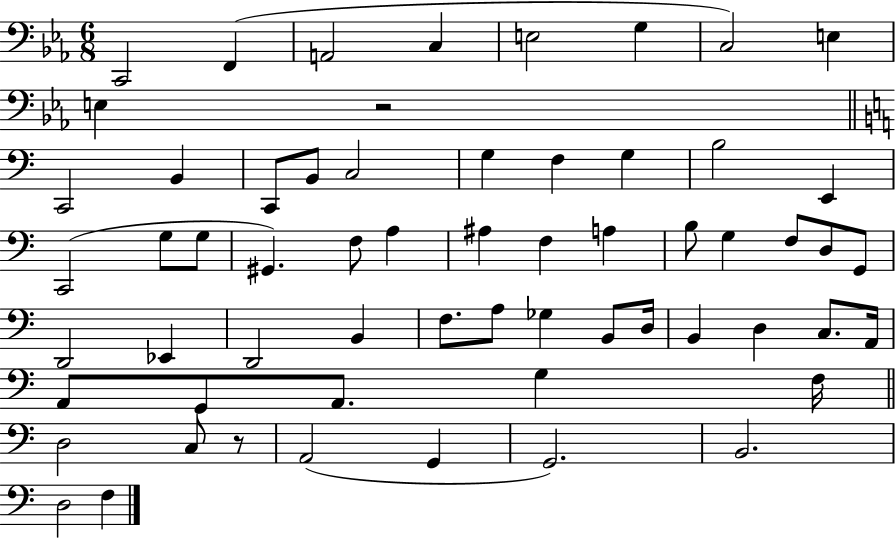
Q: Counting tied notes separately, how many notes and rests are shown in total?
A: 61